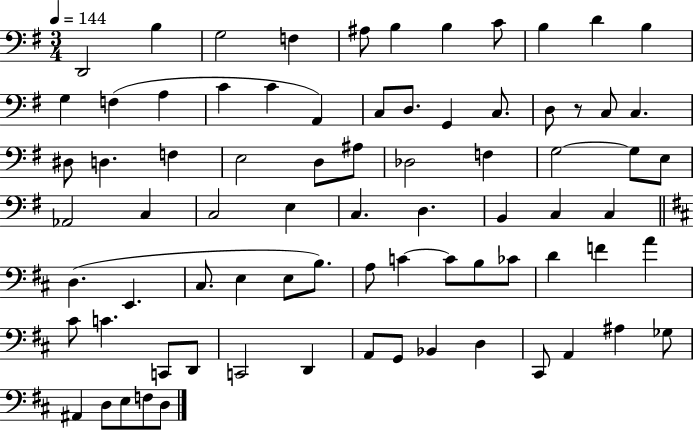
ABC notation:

X:1
T:
M:3/4
L:1/8
Q:1/4=144
K:G clef=bass
D,,4 B,2 | G,4 =F,2 | ^A, B,2 B,2 C | B,2 D2 B,2 |
G,2 (=F,2 A,2 | C2 C2 A,,2) | C, D,3/2 G,,2 C,3/2 | D, z C, C,3 |
^D, =D,3 =F,2 | E,4 D, ^A, | _D,4 =F,2 | G,4- G, E, |
_A,,4 C,2 | C,4 E,2 | C,3 D,3 | B,,2 C,2 C,2 ||
K:D clef=bass
(D,3 E,,3 | C,3/2 E,2 E, B,3/2) | A, =C2- =C B, _C | D2 =F2 A2 |
C =C3 =C,, D,, | =C,,4 D,,2 | A,, G,, _B,,2 D,2 | C,, A,,2 ^A,2 _G, |
^A,,2 D, E, =F, D, |]